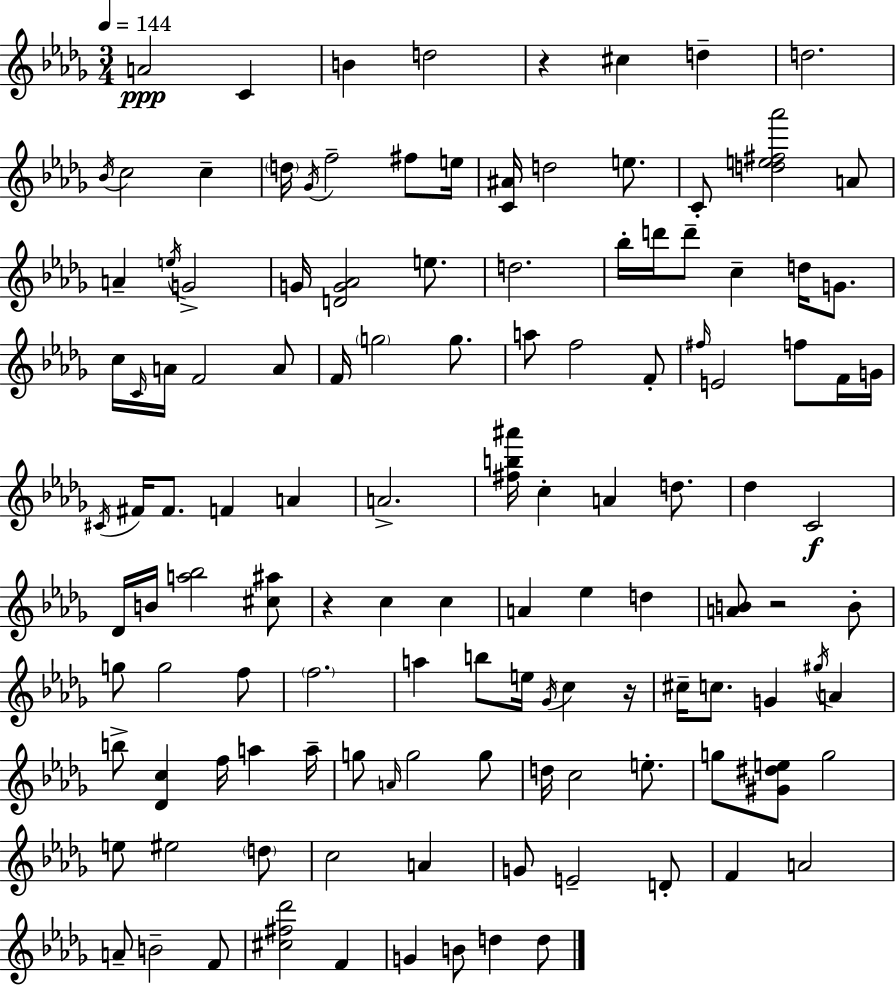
A4/h C4/q B4/q D5/h R/q C#5/q D5/q D5/h. {Bb4/s} C5/h C5/q D5/s {Gb4/s} F5/h F#5/e E5/s [C4,A#4]/s D5/h E5/e. C4/e [D5,E5,F#5,Ab6]/h A4/e A4/q {E5/s} G4/h G4/s [D4,G4,Ab4]/h E5/e. D5/h. Bb5/s D6/s D6/e C5/q D5/s G4/e. C5/s {C4/s} A4/s F4/h A4/e F4/s G5/h G5/e. A5/e F5/h F4/e {F#5/s} E4/h F5/e F4/s G4/s {C#4/s} F#4/s F#4/e. F4/q A4/q A4/h. [F#5,B5,A#6]/s C5/q A4/q D5/e. Db5/q C4/h Db4/s B4/s [A5,Bb5]/h [C#5,A#5]/e R/q C5/q C5/q A4/q Eb5/q D5/q [A4,B4]/e R/h B4/e G5/e G5/h F5/e F5/h. A5/q B5/e E5/s {Gb4/s} C5/q R/s C#5/s C5/e. G4/q {G#5/s} A4/q B5/e [Db4,C5]/q F5/s A5/q A5/s G5/e {A4/s} G5/h G5/e D5/s C5/h E5/e. G5/e [G#4,D#5,E5]/e G5/h E5/e E#5/h D5/e C5/h A4/q G4/e E4/h D4/e F4/q A4/h A4/e B4/h F4/e [C#5,F#5,Db6]/h F4/q G4/q B4/e D5/q D5/e